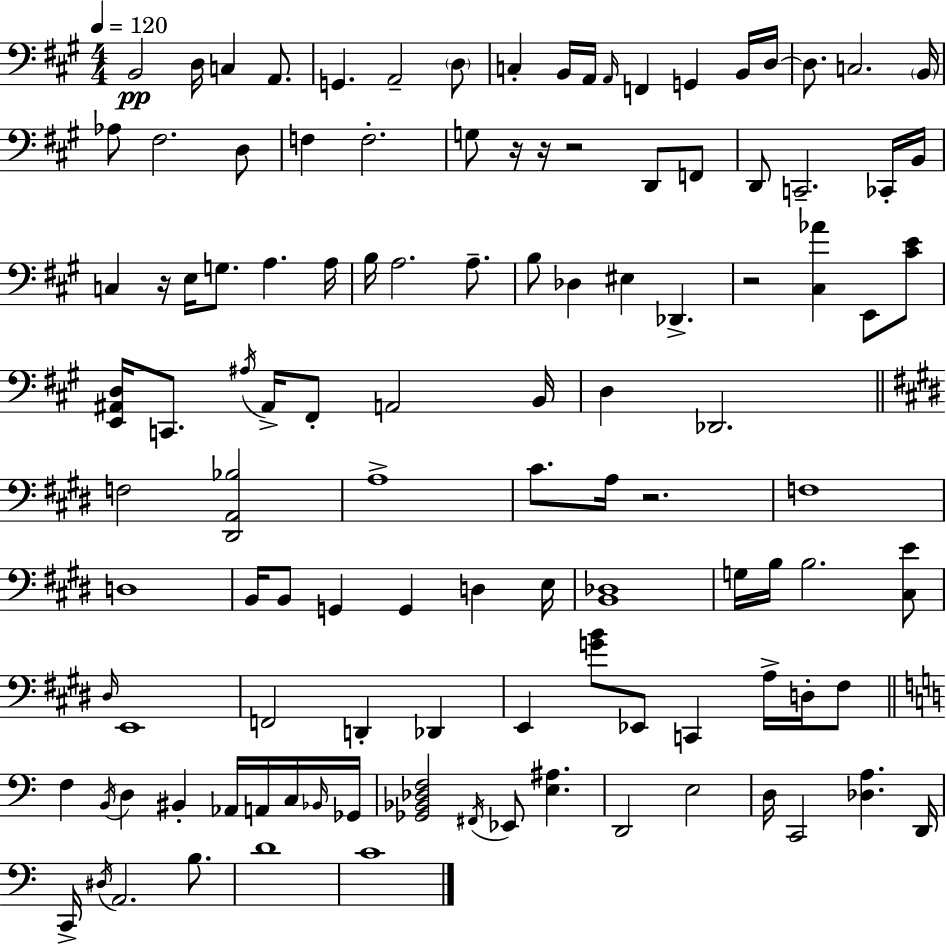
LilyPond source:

{
  \clef bass
  \numericTimeSignature
  \time 4/4
  \key a \major
  \tempo 4 = 120
  b,2\pp d16 c4 a,8. | g,4. a,2-- \parenthesize d8 | c4-. b,16 a,16 \grace { a,16 } f,4 g,4 b,16 d16~ | d8. c2. \parenthesize b,16 | \break aes8 fis2. d8 | f4 f2.-. | g8 r16 r16 r2 d,8 f,8 | d,8 c,2.-- ces,16-. b,16 | \break c4 r16 e16 g8. a4. a16 | b16 a2. a8.-- | b8 des4 eis4 des,4.-> | r2 <cis aes'>4 e,8 <cis' e'>8 | \break <e, ais, d>16 c,8. \acciaccatura { ais16 } ais,16-> fis,8-. a,2 b,16 | d4 des,2. | \bar "||" \break \key e \major f2 <dis, a, bes>2 | a1-> | cis'8. a16 r2. | f1 | \break d1 | b,16 b,8 g,4 g,4 d4 e16 | <b, des>1 | g16 b16 b2. <cis e'>8 | \break \grace { dis16 } e,1 | f,2 d,4-. des,4 | e,4 <g' b'>8 ees,8 c,4 a16-> d16-. fis8 | \bar "||" \break \key c \major f4 \acciaccatura { b,16 } d4 bis,4-. aes,16 a,16 c16 \grace { bes,16 } ges,16 | <ges, bes, des f>2 \acciaccatura { fis,16 } ees,8 <e ais>4. | d,2 e2 | d16 c,2 <des a>4. d,16 | \break c,16-> \acciaccatura { dis16 } a,2. b8. | d'1 | c'1 | \bar "|."
}